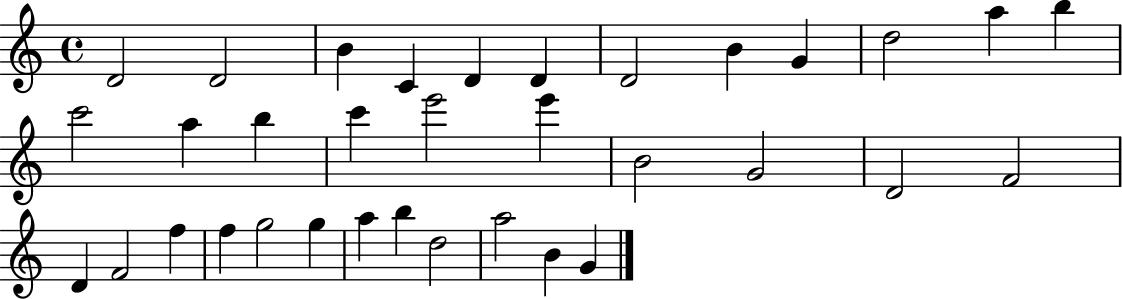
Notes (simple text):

D4/h D4/h B4/q C4/q D4/q D4/q D4/h B4/q G4/q D5/h A5/q B5/q C6/h A5/q B5/q C6/q E6/h E6/q B4/h G4/h D4/h F4/h D4/q F4/h F5/q F5/q G5/h G5/q A5/q B5/q D5/h A5/h B4/q G4/q